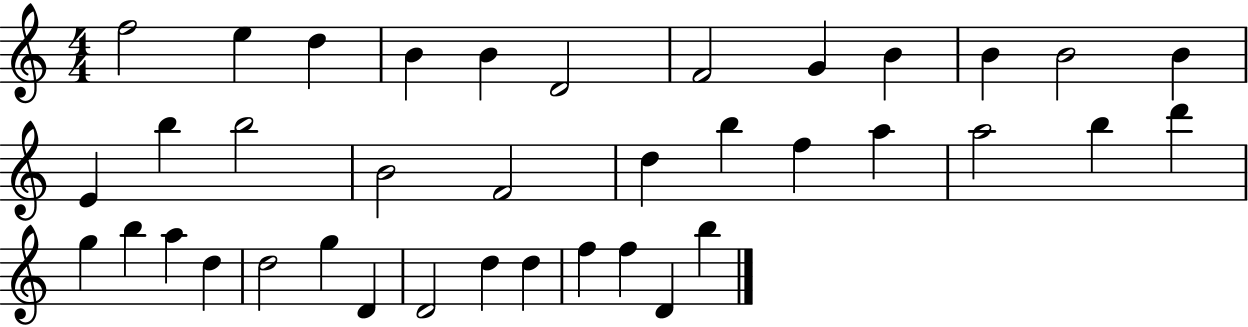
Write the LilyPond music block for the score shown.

{
  \clef treble
  \numericTimeSignature
  \time 4/4
  \key c \major
  f''2 e''4 d''4 | b'4 b'4 d'2 | f'2 g'4 b'4 | b'4 b'2 b'4 | \break e'4 b''4 b''2 | b'2 f'2 | d''4 b''4 f''4 a''4 | a''2 b''4 d'''4 | \break g''4 b''4 a''4 d''4 | d''2 g''4 d'4 | d'2 d''4 d''4 | f''4 f''4 d'4 b''4 | \break \bar "|."
}